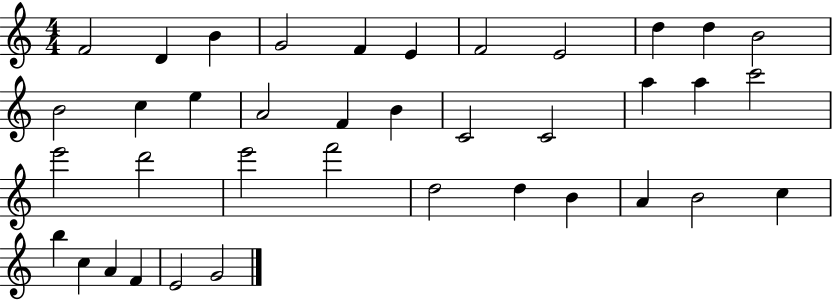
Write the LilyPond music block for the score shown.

{
  \clef treble
  \numericTimeSignature
  \time 4/4
  \key c \major
  f'2 d'4 b'4 | g'2 f'4 e'4 | f'2 e'2 | d''4 d''4 b'2 | \break b'2 c''4 e''4 | a'2 f'4 b'4 | c'2 c'2 | a''4 a''4 c'''2 | \break e'''2 d'''2 | e'''2 f'''2 | d''2 d''4 b'4 | a'4 b'2 c''4 | \break b''4 c''4 a'4 f'4 | e'2 g'2 | \bar "|."
}